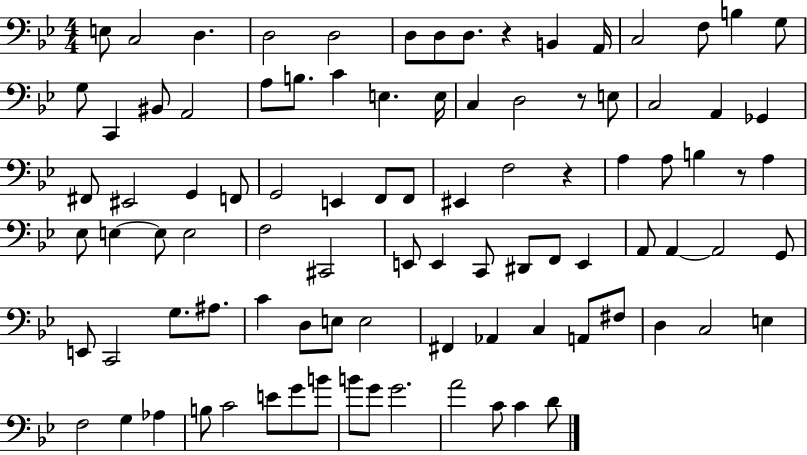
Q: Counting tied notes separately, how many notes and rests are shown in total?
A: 94